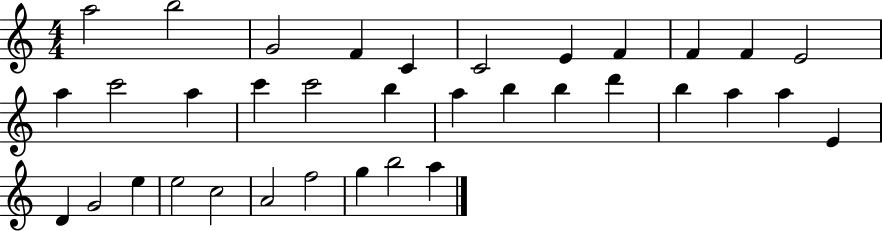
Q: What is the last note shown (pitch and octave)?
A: A5